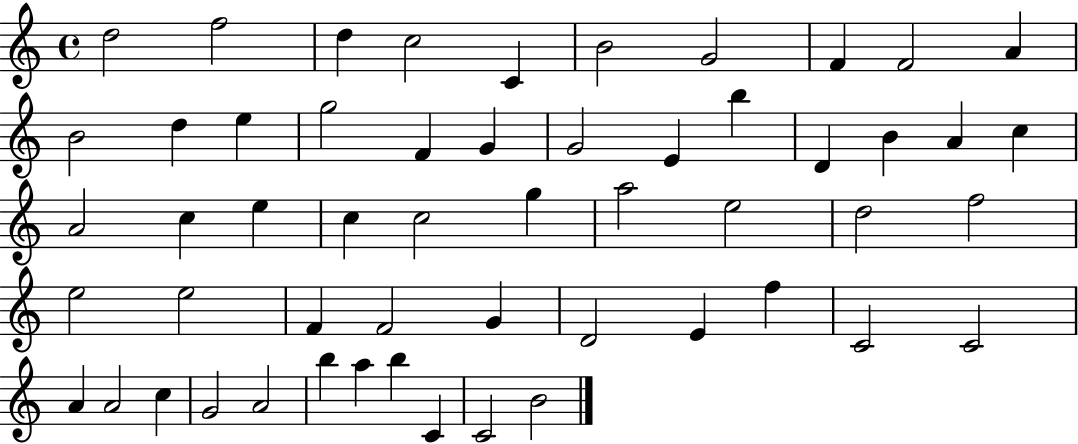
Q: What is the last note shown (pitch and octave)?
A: B4